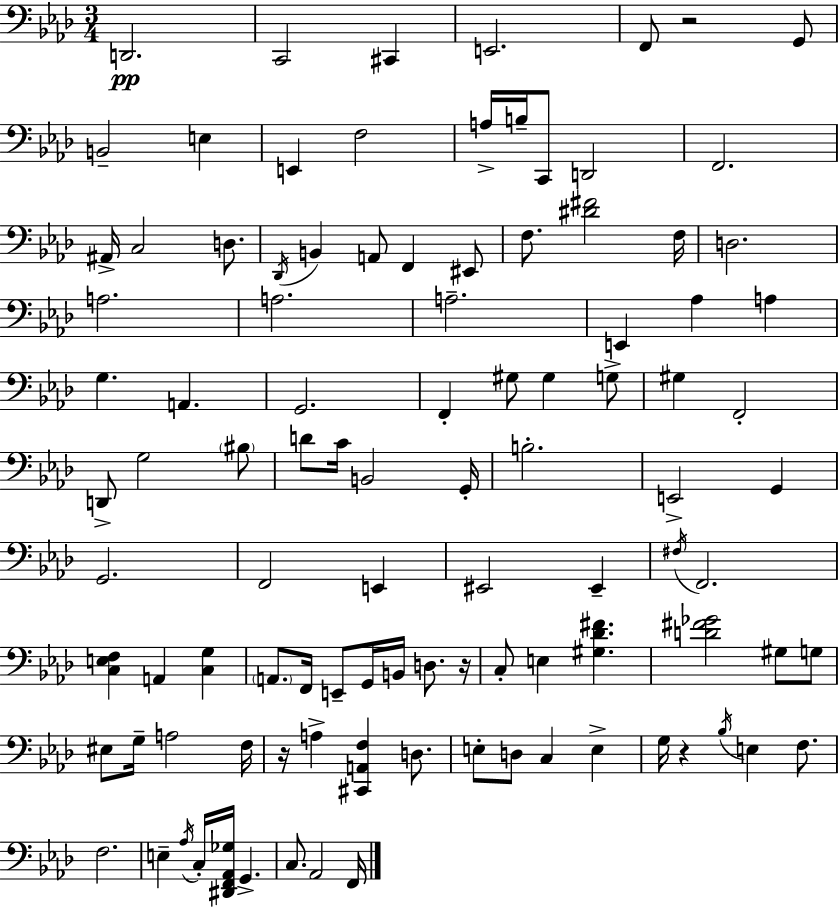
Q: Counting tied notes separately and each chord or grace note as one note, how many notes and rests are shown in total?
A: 102